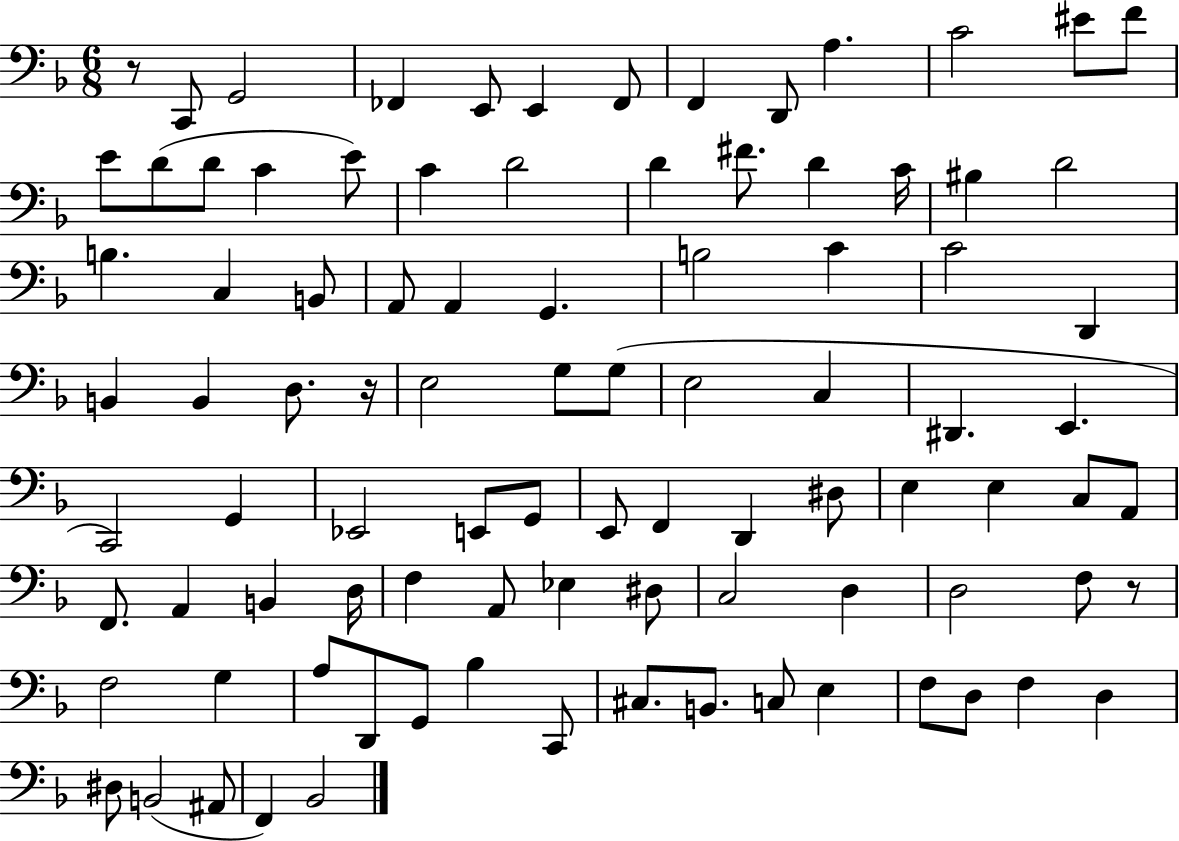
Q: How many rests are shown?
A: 3